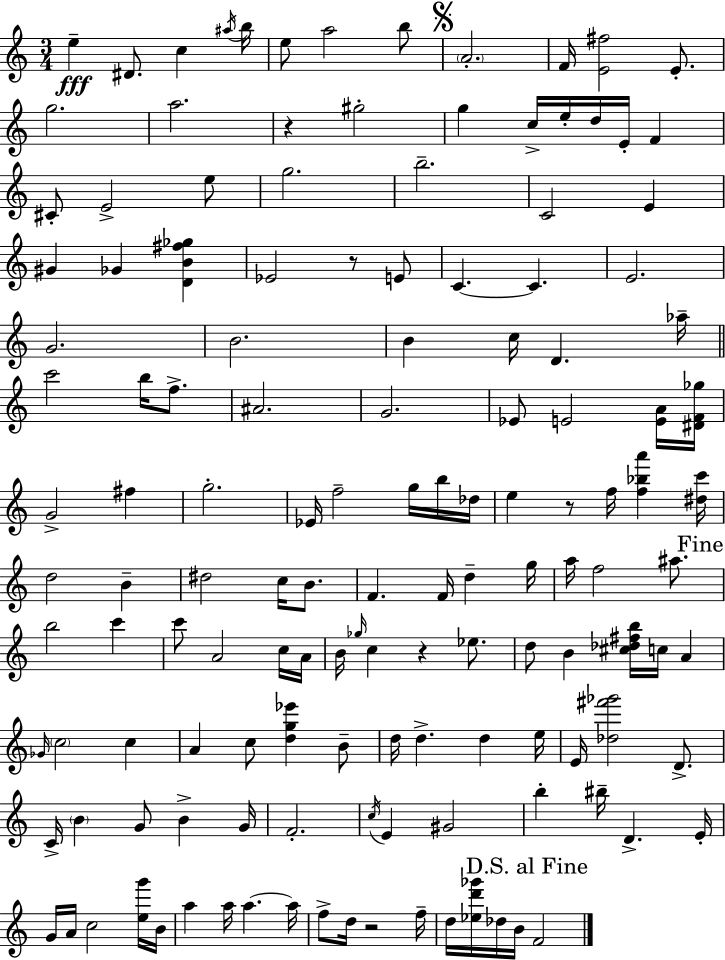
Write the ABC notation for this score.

X:1
T:
M:3/4
L:1/8
K:C
!fff!!tenuto!e2 ^D3/2 c2 {/^a/2} b/2 | e a4 b !segno!| .A6 | F/2 [E^f]4 .E3/2 |
g6 | a6 | z2 .^g4 | g2 !accent!c/2 .e/2 d/2 .E/2 F2 |
.^C !accent!E4 e | g6 | !tenuto!b6 | C4 E2 |
^G2 _G2 [DB^f_g]2 | _E4 z =E | C3- C3 | E6 |
G6 | B6 | B2 c/2 D3 !tenuto!_a/2 ||
K:C
c'4 b/2 !accent!f3/2 | ^A6 | G6 | _E =E4 [=EA]/2 [^DF_g]/2 |
!accent!G4 ^f2 | .g6 | _E/2 !tenuto!f4 g/2 b/2 _d/2 | e2 z f/2 [f_ba']2 [^dc']/2 |
d4 !tenuto!B2 | ^d4 c/2 B3/2 | F3 F/2 !tenuto!d2 g/2 | a/2 f4 ^a3/2 "^Fine"|
b4 c'2 | c' A4 c/2 A/2 | B/2 {_g/2} c2 z2 _e3/2 | d B2 [^c_d^fb]/2 =c/2 A2 |
{_G/2} c4 c2 | A2 c [dg_e']2 !tenuto!B | d/2 !accent!d3 d2 e/2 | E/2 [_d^f'_g']4 !accent!=D3/2 |
!accent!C/2 B2 G !accent!B2 G/2 | .F6 | {/c/2} E2 ^G4 | .b2 !tenuto!^b/2 !accent!D3 .E/2 |
G/2 A/2 c4 [eg']/2 B/2 | a2 a/2 a3- a/2 | !accent!f d/2 z4 !tenuto!f/2 | d/2 [_ed'_g']/2 _d/2 B/2 F4 "^D.S. al Fine"|]